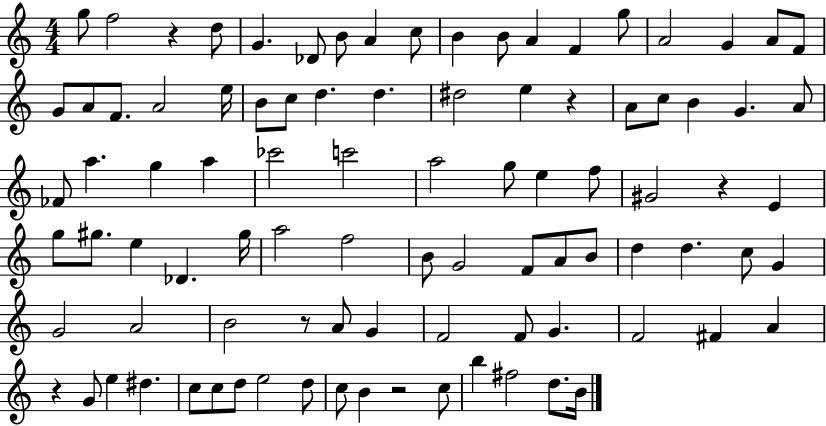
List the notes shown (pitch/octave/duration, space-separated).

G5/e F5/h R/q D5/e G4/q. Db4/e B4/e A4/q C5/e B4/q B4/e A4/q F4/q G5/e A4/h G4/q A4/e F4/e G4/e A4/e F4/e. A4/h E5/s B4/e C5/e D5/q. D5/q. D#5/h E5/q R/q A4/e C5/e B4/q G4/q. A4/e Fb4/e A5/q. G5/q A5/q Cb6/h C6/h A5/h G5/e E5/q F5/e G#4/h R/q E4/q G5/e G#5/e. E5/q Db4/q. G#5/s A5/h F5/h B4/e G4/h F4/e A4/e B4/e D5/q D5/q. C5/e G4/q G4/h A4/h B4/h R/e A4/e G4/q F4/h F4/e G4/q. F4/h F#4/q A4/q R/q G4/e E5/q D#5/q. C5/e C5/e D5/e E5/h D5/e C5/e B4/q R/h C5/e B5/q F#5/h D5/e. B4/s